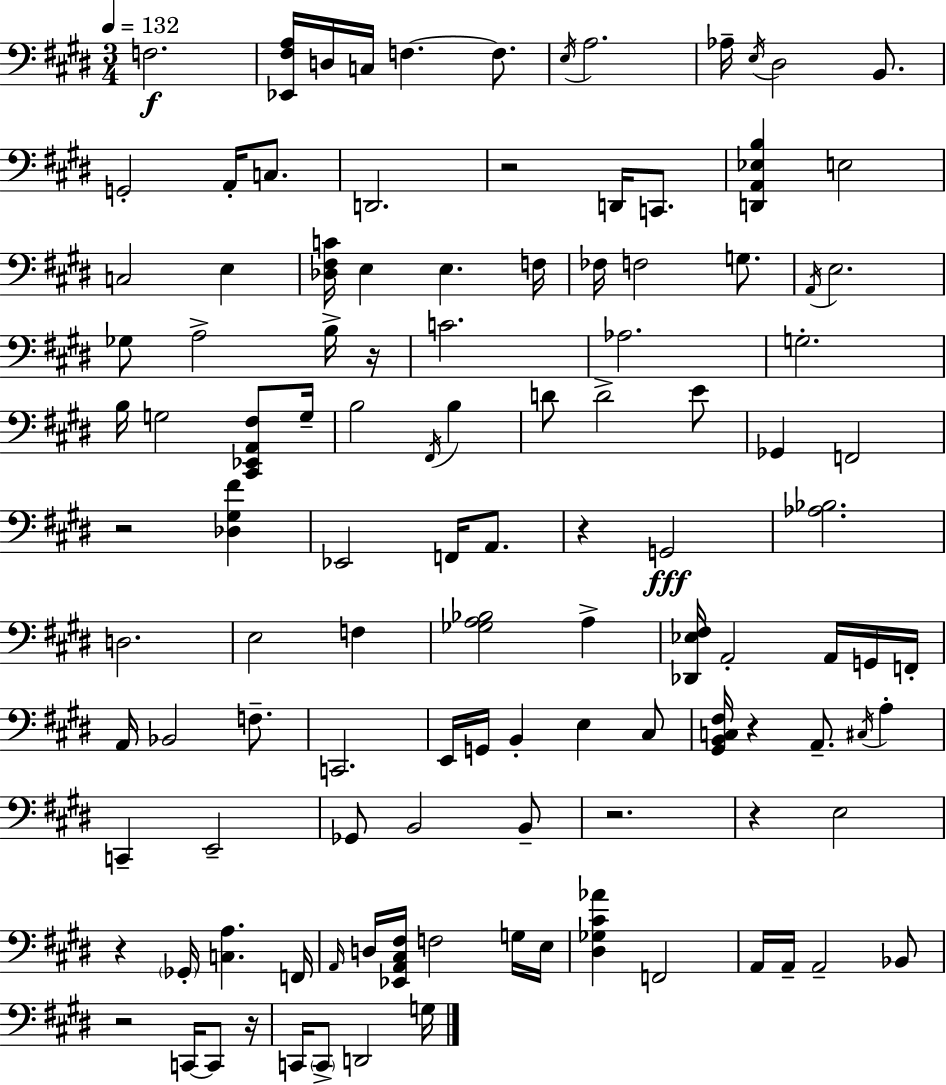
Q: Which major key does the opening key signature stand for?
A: E major